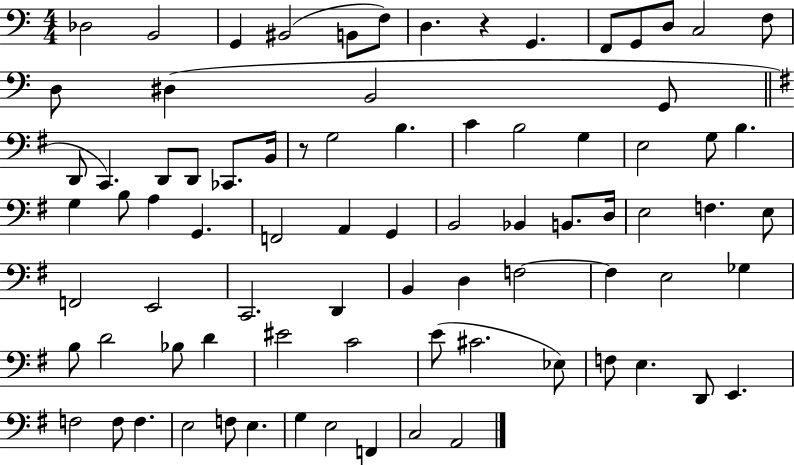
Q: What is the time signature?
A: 4/4